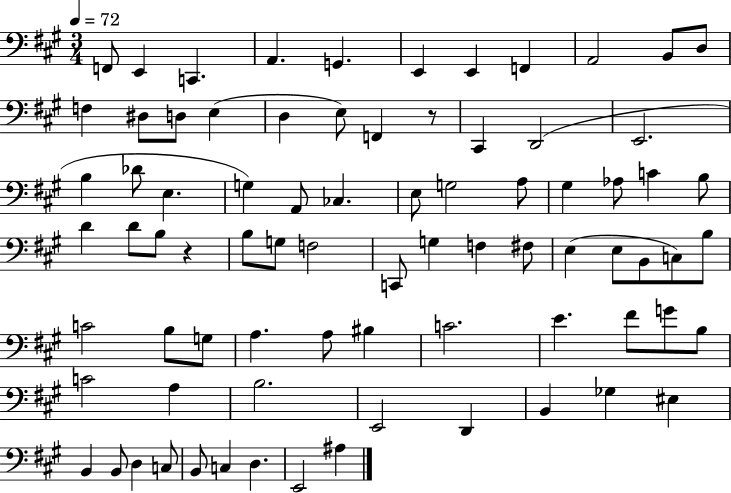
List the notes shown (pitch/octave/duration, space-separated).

F2/e E2/q C2/q. A2/q. G2/q. E2/q E2/q F2/q A2/h B2/e D3/e F3/q D#3/e D3/e E3/q D3/q E3/e F2/q R/e C#2/q D2/h E2/h. B3/q Db4/e E3/q. G3/q A2/e Cb3/q. E3/e G3/h A3/e G#3/q Ab3/e C4/q B3/e D4/q D4/e B3/e R/q B3/e G3/e F3/h C2/e G3/q F3/q F#3/e E3/q E3/e B2/e C3/e B3/e C4/h B3/e G3/e A3/q. A3/e B#3/q C4/h. E4/q. F#4/e G4/e B3/e C4/h A3/q B3/h. E2/h D2/q B2/q Gb3/q E#3/q B2/q B2/e D3/q C3/e B2/e C3/q D3/q. E2/h A#3/q